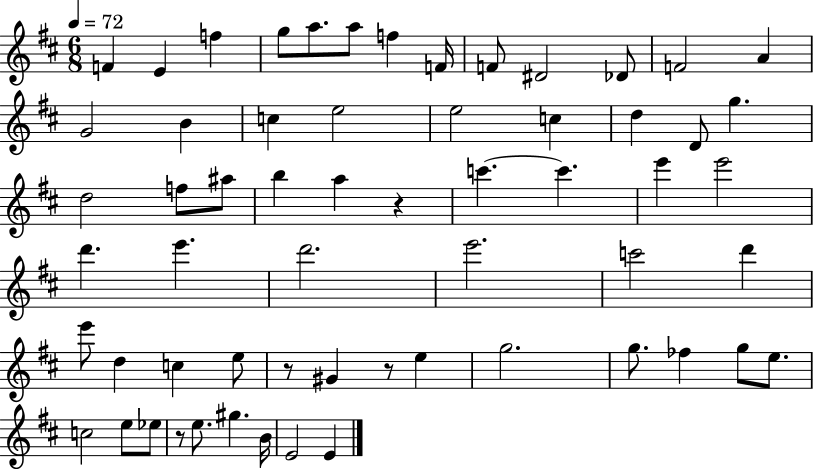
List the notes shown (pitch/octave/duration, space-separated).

F4/q E4/q F5/q G5/e A5/e. A5/e F5/q F4/s F4/e D#4/h Db4/e F4/h A4/q G4/h B4/q C5/q E5/h E5/h C5/q D5/q D4/e G5/q. D5/h F5/e A#5/e B5/q A5/q R/q C6/q. C6/q. E6/q E6/h D6/q. E6/q. D6/h. E6/h. C6/h D6/q E6/e D5/q C5/q E5/e R/e G#4/q R/e E5/q G5/h. G5/e. Fb5/q G5/e E5/e. C5/h E5/e Eb5/e R/e E5/e. G#5/q. B4/s E4/h E4/q